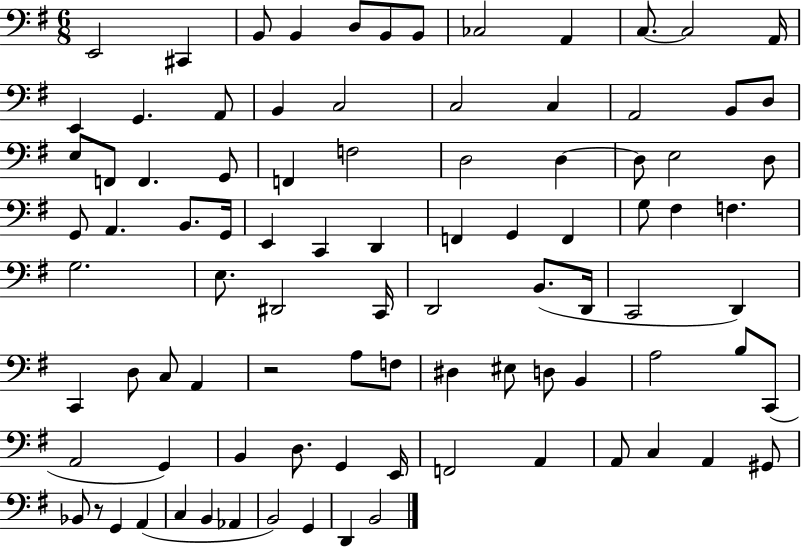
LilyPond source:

{
  \clef bass
  \numericTimeSignature
  \time 6/8
  \key g \major
  e,2 cis,4 | b,8 b,4 d8 b,8 b,8 | ces2 a,4 | c8.~ c2 a,16 | \break e,4 g,4. a,8 | b,4 c2 | c2 c4 | a,2 b,8 d8 | \break e8 f,8 f,4. g,8 | f,4 f2 | d2 d4~ | d8 e2 d8 | \break g,8 a,4. b,8. g,16 | e,4 c,4 d,4 | f,4 g,4 f,4 | g8 fis4 f4. | \break g2. | e8. dis,2 c,16 | d,2 b,8.( d,16 | c,2 d,4) | \break c,4 d8 c8 a,4 | r2 a8 f8 | dis4 eis8 d8 b,4 | a2 b8 c,8( | \break a,2 g,4) | b,4 d8. g,4 e,16 | f,2 a,4 | a,8 c4 a,4 gis,8 | \break bes,8 r8 g,4 a,4( | c4 b,4 aes,4 | b,2) g,4 | d,4 b,2 | \break \bar "|."
}